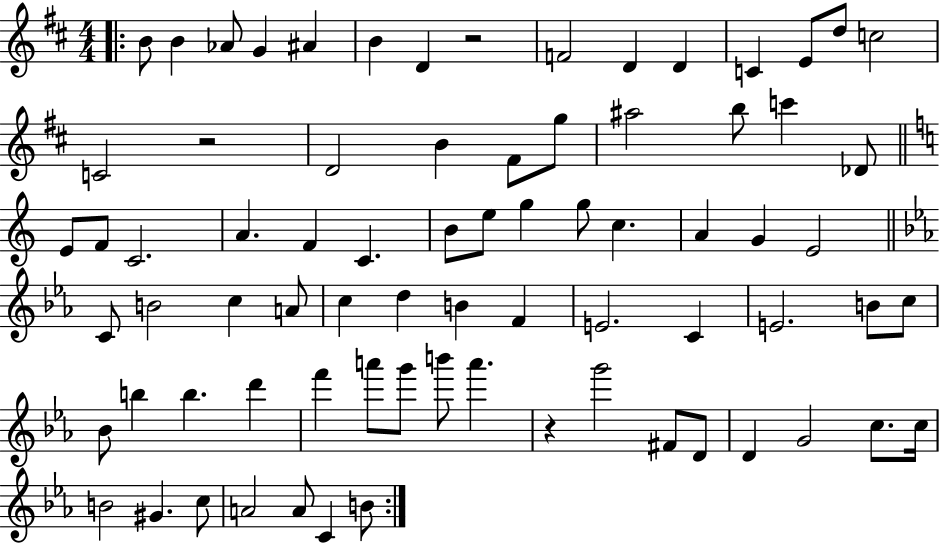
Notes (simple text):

B4/e B4/q Ab4/e G4/q A#4/q B4/q D4/q R/h F4/h D4/q D4/q C4/q E4/e D5/e C5/h C4/h R/h D4/h B4/q F#4/e G5/e A#5/h B5/e C6/q Db4/e E4/e F4/e C4/h. A4/q. F4/q C4/q. B4/e E5/e G5/q G5/e C5/q. A4/q G4/q E4/h C4/e B4/h C5/q A4/e C5/q D5/q B4/q F4/q E4/h. C4/q E4/h. B4/e C5/e Bb4/e B5/q B5/q. D6/q F6/q A6/e G6/e B6/e A6/q. R/q G6/h F#4/e D4/e D4/q G4/h C5/e. C5/s B4/h G#4/q. C5/e A4/h A4/e C4/q B4/e